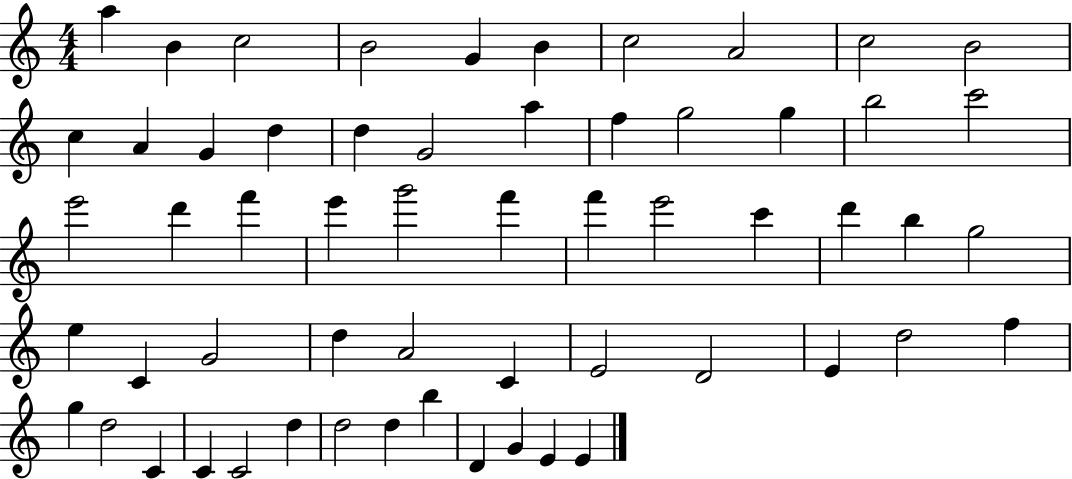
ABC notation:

X:1
T:
M:4/4
L:1/8
K:C
a2 B2 c4 | B4 G2 B2 | c4 A4 | c4 B4 |
c2 A2 G2 d2 | d2 G4 a2 | f2 g4 g2 | b4 c'4 |
e'4 d'2 f'2 | e'2 g'4 f'2 | f'2 e'4 c'2 | d'2 b2 g4 |
e2 C2 G4 | d2 A4 C2 | E4 D4 | E2 d4 f2 |
g2 d4 C2 | C2 C4 d2 | d4 d2 b2 | D2 G2 E2 E2 |]